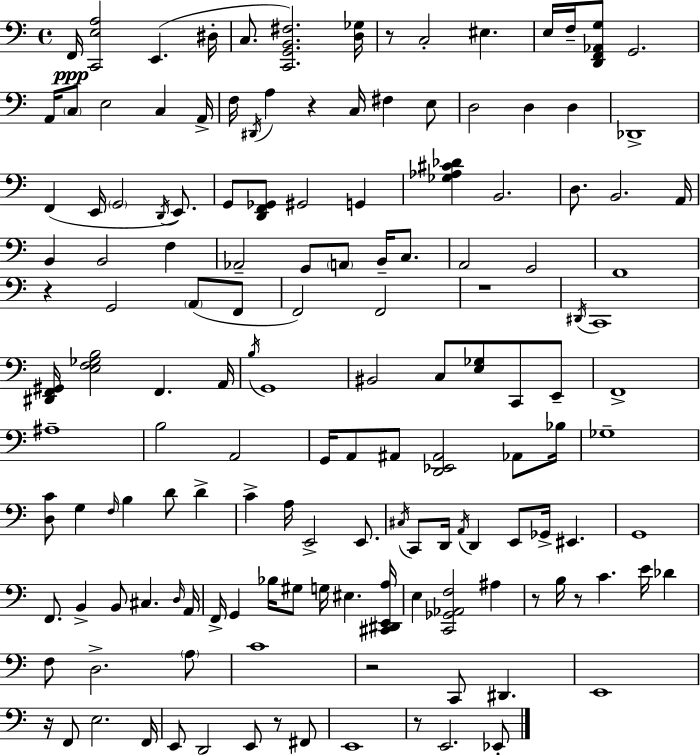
{
  \clef bass
  \time 4/4
  \defaultTimeSignature
  \key c \major
  f,16\ppp <c, e a>2 e,4.( dis16-. | c8. <c, g, b, fis>2.) <d ges>16 | r8 c2-. eis4. | e16 f16-- <d, f, aes, g>8 g,2. | \break a,16 \parenthesize c8 e2 c4 a,16-> | f16 \acciaccatura { dis,16 } a4 r4 c16 fis4 e8 | d2 d4 d4 | des,1-> | \break f,4( e,16 \parenthesize g,2 \acciaccatura { d,16 } e,8.) | g,8 <d, f, ges,>8 gis,2 g,4 | <ges aes cis' des'>4 b,2. | d8. b,2. a,16 | \break b,4 b,2 f4 | aes,2-- g,8 \parenthesize a,8 b,16-- c8. | a,2 g,2 | f,1 | \break r4 g,2 \parenthesize a,8( f,8 | f,2) f,2 | r1 | \acciaccatura { dis,16 } c,1 | \break <dis, f, gis,>16 <e f ges b>2 f,4. a,16 | \acciaccatura { b16 } g,1 | bis,2 c8 <e ges>8 c,8 e,8-- | f,1-> | \break ais1-- | b2 a,2 | g,16 a,8 ais,8 <d, ees, ais,>2 aes,8 bes16 | ges1-- | \break <d c'>8 g4 \grace { f16 } b4 d'8 d'4-> | c'4-> a16 e,2-> e,8. | \acciaccatura { cis16 } c,8 d,16 \acciaccatura { a,16 } d,4 e,8 ges,16-> eis,4. | g,1 | \break f,8. b,4-> b,8 cis4. \grace { d16 } a,16 | f,16-> g,4 bes16 gis8 g16 eis4. <cis, dis, e, a>16 | e4 <c, ges, aes, f>2 ais4 | r8 b16 r8 c'4. e'16 des'4 | \break f8 d2.-> \parenthesize a8 | c'1 | r2 c,8 dis,4. | e,1 | \break r16 f,8 e2. f,16 | e,8 d,2 e,8 r8 fis,8 | e,1 | r8 e,2. ees,8-. | \break \bar "|."
}